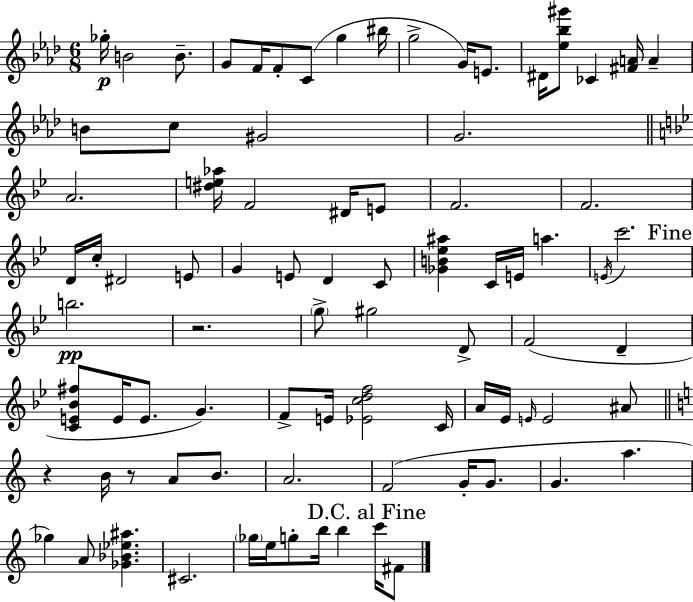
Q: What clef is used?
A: treble